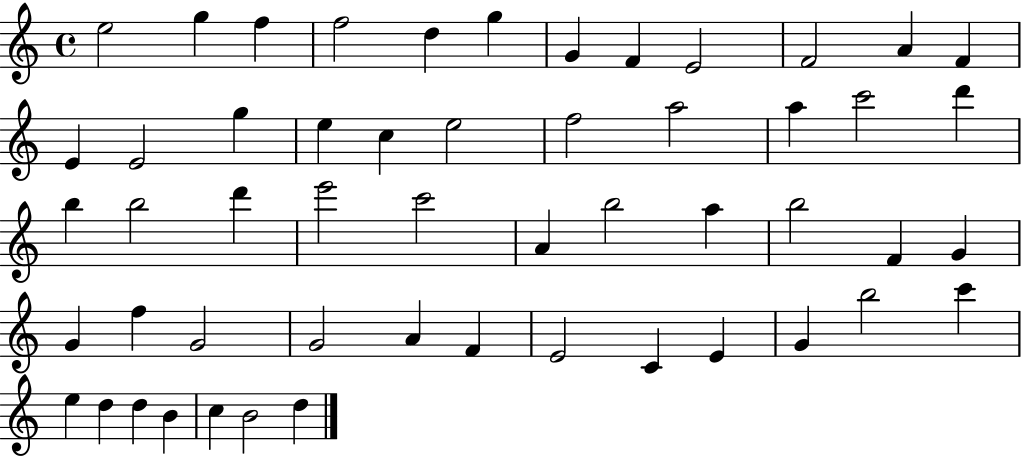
E5/h G5/q F5/q F5/h D5/q G5/q G4/q F4/q E4/h F4/h A4/q F4/q E4/q E4/h G5/q E5/q C5/q E5/h F5/h A5/h A5/q C6/h D6/q B5/q B5/h D6/q E6/h C6/h A4/q B5/h A5/q B5/h F4/q G4/q G4/q F5/q G4/h G4/h A4/q F4/q E4/h C4/q E4/q G4/q B5/h C6/q E5/q D5/q D5/q B4/q C5/q B4/h D5/q